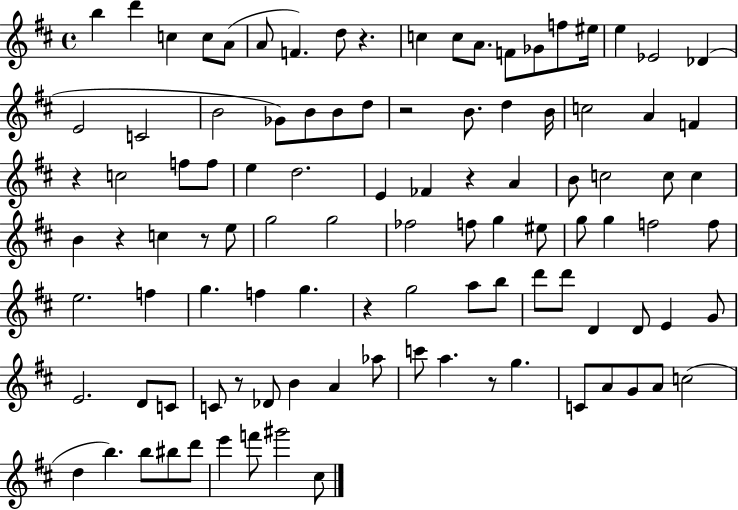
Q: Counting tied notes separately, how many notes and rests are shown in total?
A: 104